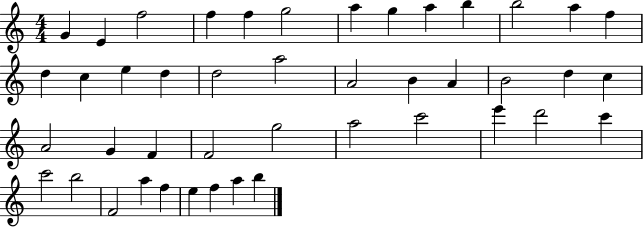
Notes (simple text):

G4/q E4/q F5/h F5/q F5/q G5/h A5/q G5/q A5/q B5/q B5/h A5/q F5/q D5/q C5/q E5/q D5/q D5/h A5/h A4/h B4/q A4/q B4/h D5/q C5/q A4/h G4/q F4/q F4/h G5/h A5/h C6/h E6/q D6/h C6/q C6/h B5/h F4/h A5/q F5/q E5/q F5/q A5/q B5/q